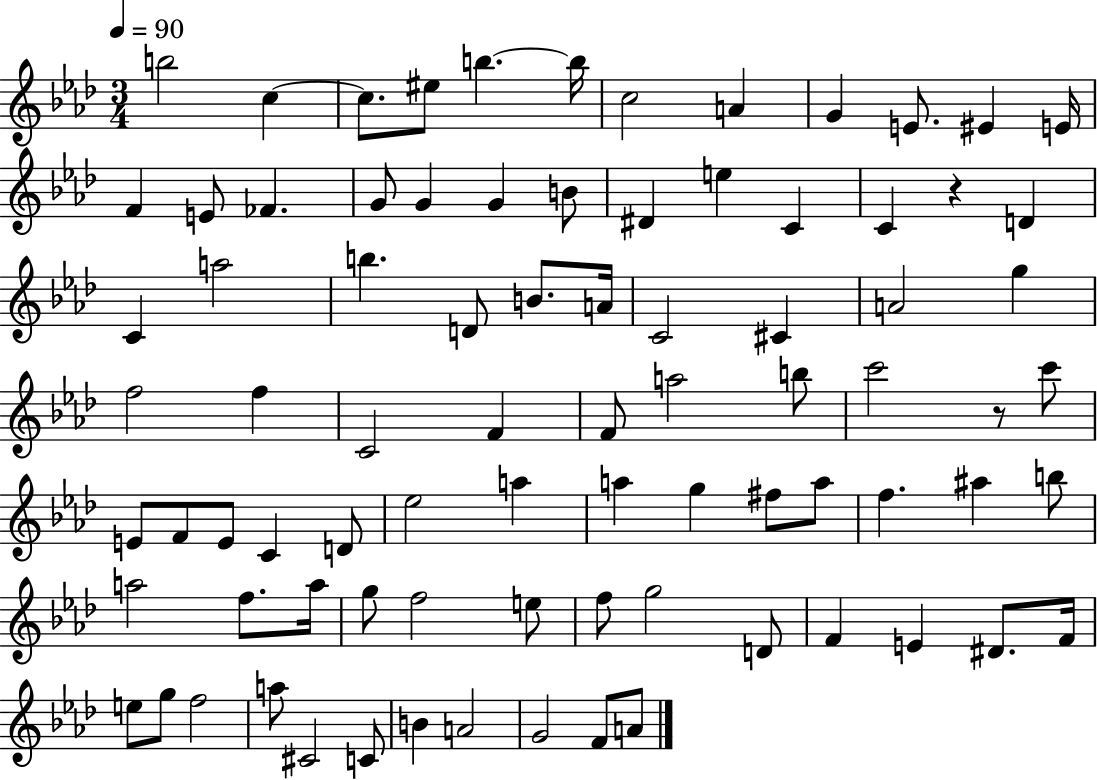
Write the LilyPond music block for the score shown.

{
  \clef treble
  \numericTimeSignature
  \time 3/4
  \key aes \major
  \tempo 4 = 90
  b''2 c''4~ | c''8. eis''8 b''4.~ b''16 | c''2 a'4 | g'4 e'8. eis'4 e'16 | \break f'4 e'8 fes'4. | g'8 g'4 g'4 b'8 | dis'4 e''4 c'4 | c'4 r4 d'4 | \break c'4 a''2 | b''4. d'8 b'8. a'16 | c'2 cis'4 | a'2 g''4 | \break f''2 f''4 | c'2 f'4 | f'8 a''2 b''8 | c'''2 r8 c'''8 | \break e'8 f'8 e'8 c'4 d'8 | ees''2 a''4 | a''4 g''4 fis''8 a''8 | f''4. ais''4 b''8 | \break a''2 f''8. a''16 | g''8 f''2 e''8 | f''8 g''2 d'8 | f'4 e'4 dis'8. f'16 | \break e''8 g''8 f''2 | a''8 cis'2 c'8 | b'4 a'2 | g'2 f'8 a'8 | \break \bar "|."
}